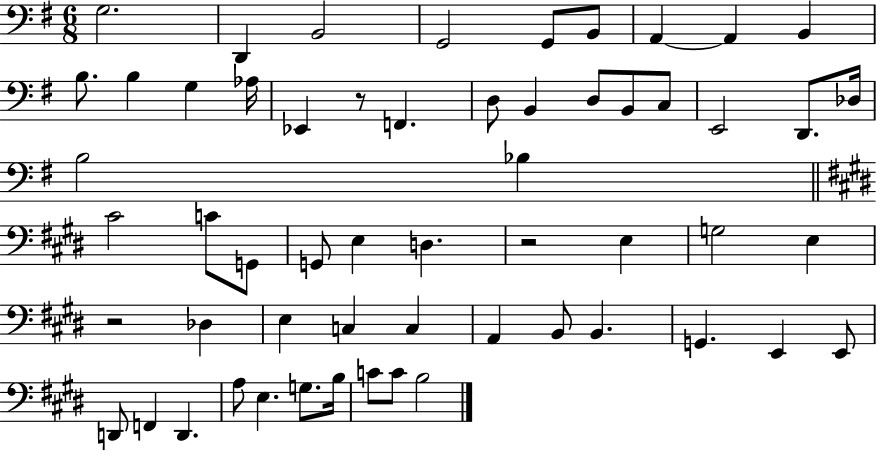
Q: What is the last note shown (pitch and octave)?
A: B3